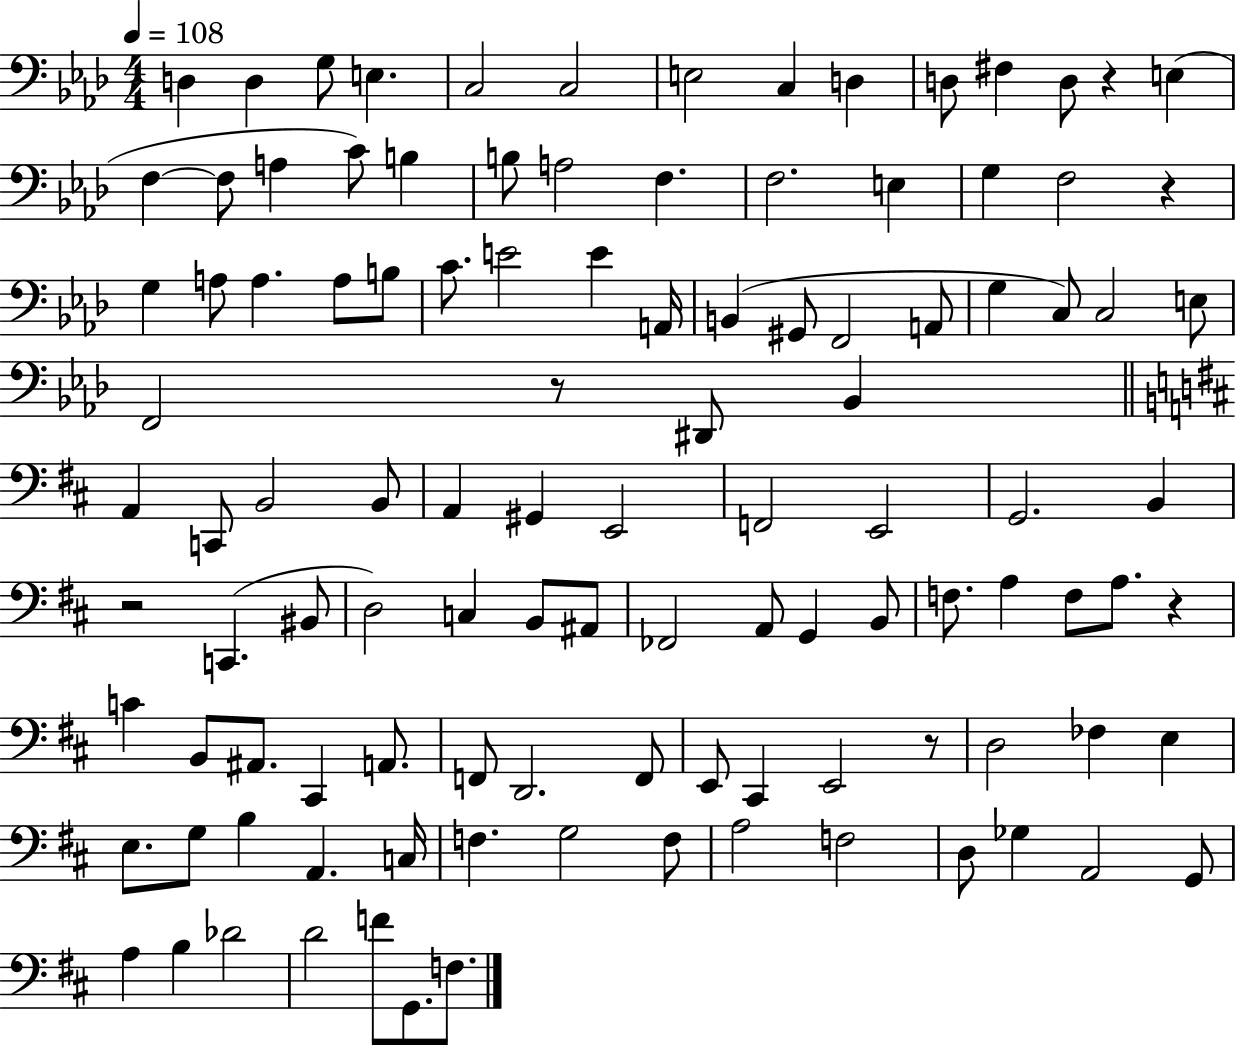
D3/q D3/q G3/e E3/q. C3/h C3/h E3/h C3/q D3/q D3/e F#3/q D3/e R/q E3/q F3/q F3/e A3/q C4/e B3/q B3/e A3/h F3/q. F3/h. E3/q G3/q F3/h R/q G3/q A3/e A3/q. A3/e B3/e C4/e. E4/h E4/q A2/s B2/q G#2/e F2/h A2/e G3/q C3/e C3/h E3/e F2/h R/e D#2/e Bb2/q A2/q C2/e B2/h B2/e A2/q G#2/q E2/h F2/h E2/h G2/h. B2/q R/h C2/q. B#2/e D3/h C3/q B2/e A#2/e Fb2/h A2/e G2/q B2/e F3/e. A3/q F3/e A3/e. R/q C4/q B2/e A#2/e. C#2/q A2/e. F2/e D2/h. F2/e E2/e C#2/q E2/h R/e D3/h Fb3/q E3/q E3/e. G3/e B3/q A2/q. C3/s F3/q. G3/h F3/e A3/h F3/h D3/e Gb3/q A2/h G2/e A3/q B3/q Db4/h D4/h F4/e G2/e. F3/e.